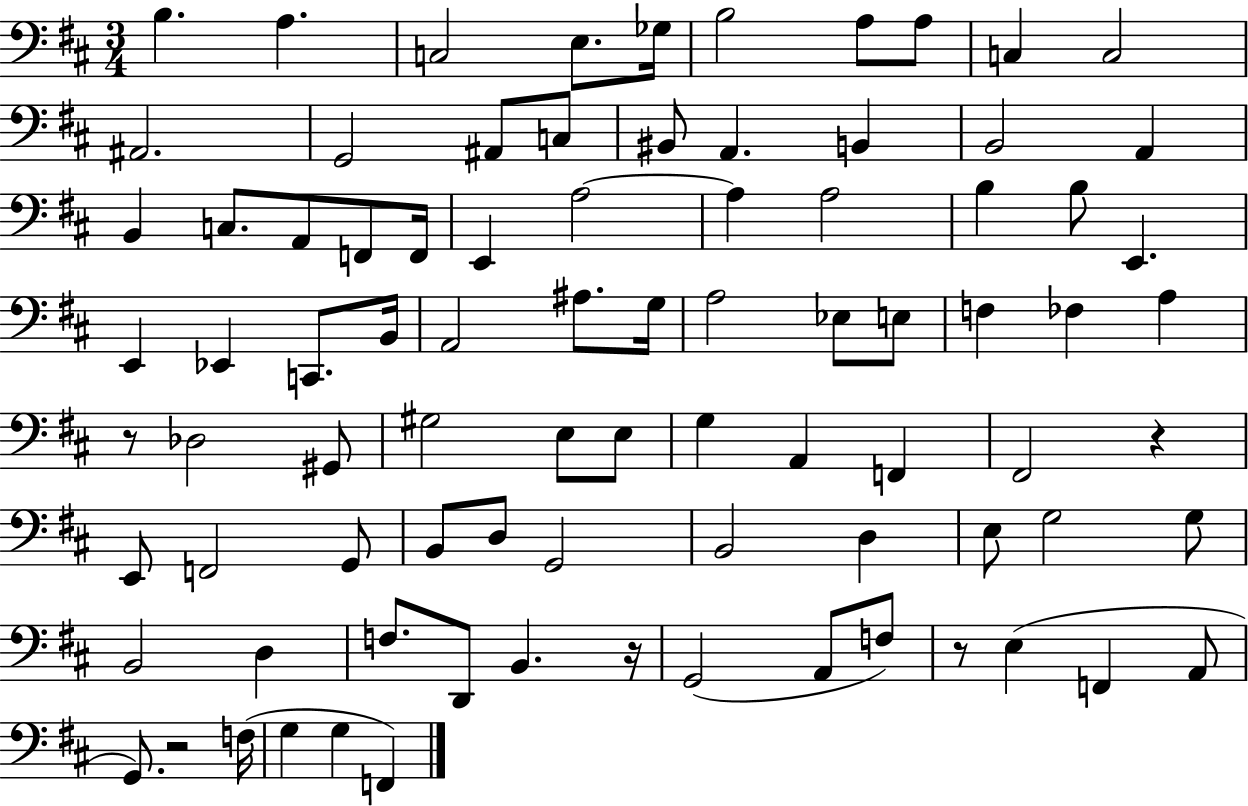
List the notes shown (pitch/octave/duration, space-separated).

B3/q. A3/q. C3/h E3/e. Gb3/s B3/h A3/e A3/e C3/q C3/h A#2/h. G2/h A#2/e C3/e B#2/e A2/q. B2/q B2/h A2/q B2/q C3/e. A2/e F2/e F2/s E2/q A3/h A3/q A3/h B3/q B3/e E2/q. E2/q Eb2/q C2/e. B2/s A2/h A#3/e. G3/s A3/h Eb3/e E3/e F3/q Fb3/q A3/q R/e Db3/h G#2/e G#3/h E3/e E3/e G3/q A2/q F2/q F#2/h R/q E2/e F2/h G2/e B2/e D3/e G2/h B2/h D3/q E3/e G3/h G3/e B2/h D3/q F3/e. D2/e B2/q. R/s G2/h A2/e F3/e R/e E3/q F2/q A2/e G2/e. R/h F3/s G3/q G3/q F2/q